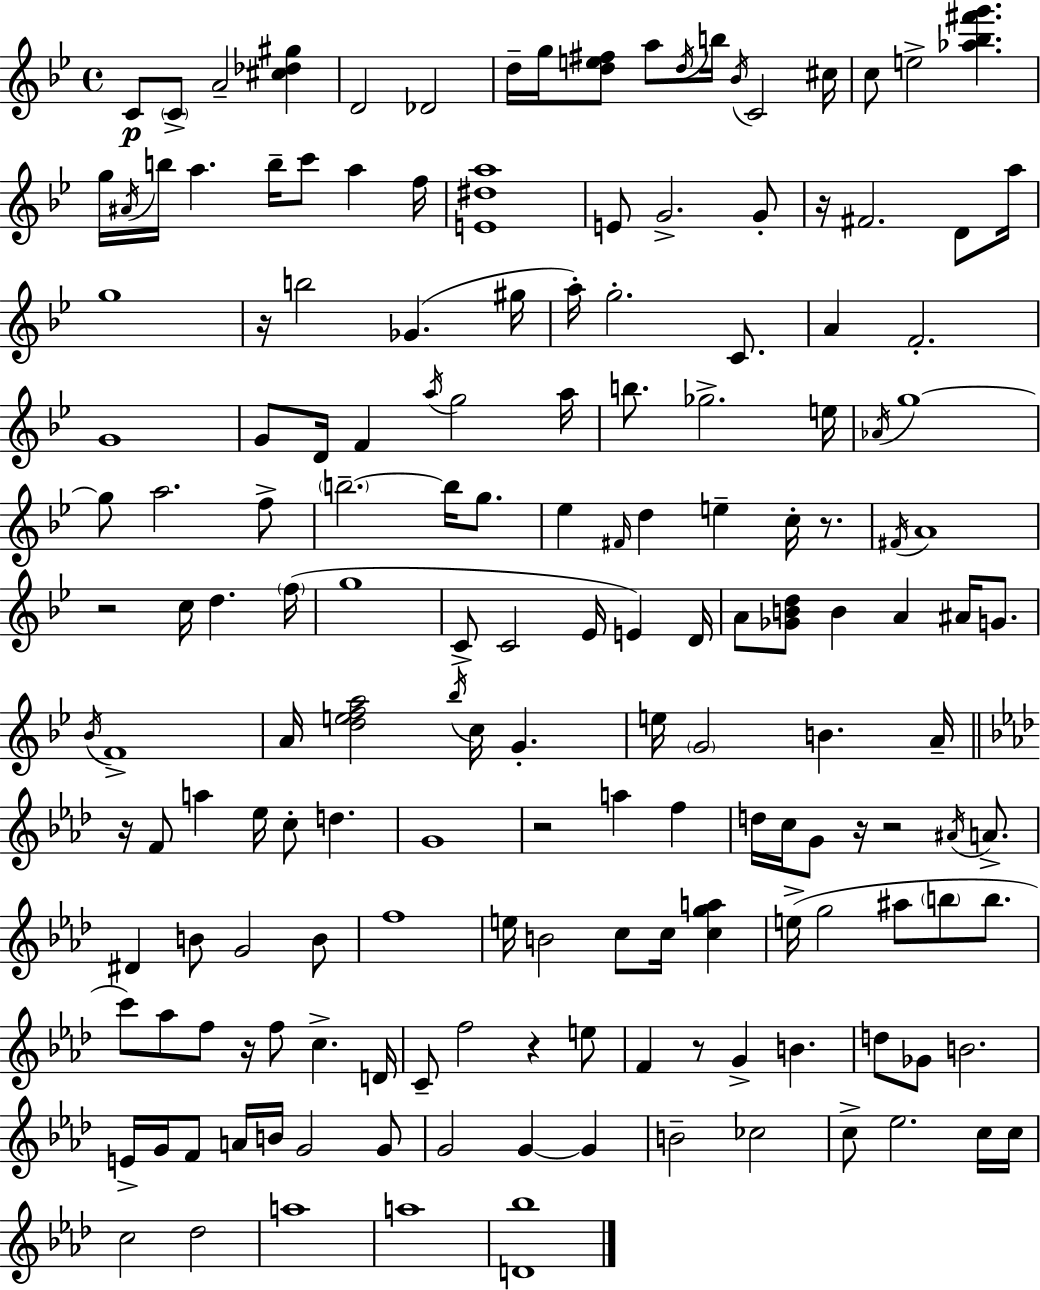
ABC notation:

X:1
T:
M:C
L:1/8
K:Gm
!p!C !accent!C !tenuto!A4 [^c_d^g]2 | D4 _D4 | !tenuto!d/2 g/2 [d=e^f] a {/d/2} =b/2 {/_B/2} C4 ^c/2 | c !accent!=e4 [_ab^f'g']3 |
g/2 {/^A/2} =b/2 =a3 !tenuto!=b/2 c' =a2 f/2 | [=E^da]8 | =E !accent!G6 .G | z/2 ^F6 D a/2 |
g8 | z/2 =b4 (_G3 ^g/2 | .a/2) .g6 C3/2 | A2 .F6 |
G8 | G D/2 F2 {/a/2} g4 a/2 | =b3/2 !accent!_g6 =e/2 | {/_A/2} g8- |
g a6 !accent!f | !tenuto!=b6- =b/2 g3/2 | e2 {^F/2} d2 !tenuto!=e2 .c/2 z3/2 | {/^F/2} A8 |
z4 c/2 d3 (f/2 | g8 | !accent!C C4 E/2 =E2) D/2 | A [_G=Bd] =B2 A2 ^A/2 =G3/2 |
{/B/2} !accent!F8 | A/2 [d=efa]4 {/b/2} c/2 .G3 | =e/2 G4 =B3 !tenuto!A/2 ||
K:Fm
z/2 F =a2 e/2 .c =d3 | G8 | z4 =a2 f2 | =d/2 c/2 G z/2 z4 {/^A/2} !accent!=A3/2 |
^D2 =B G4 =B | f8 | =e/2 =B4 c c/2 [cg=a]2 | (!accent!=e/2 g4 ^a =b =b3/2 |
c') a f z/2 f !accent!c3 =D/2 | !tenuto!C f4 z2 =e | F2 z !accent!G2 =B3 | =d _G =B6 |
!accent!=E/2 G/2 F =A/2 =B/2 G4 G | G4 G2- G2 | !tenuto!=B4 _c4 | !accent!c e6 c/2 c/2 |
c4 d4 | =a8 | =a8 | [=Db]8 |]